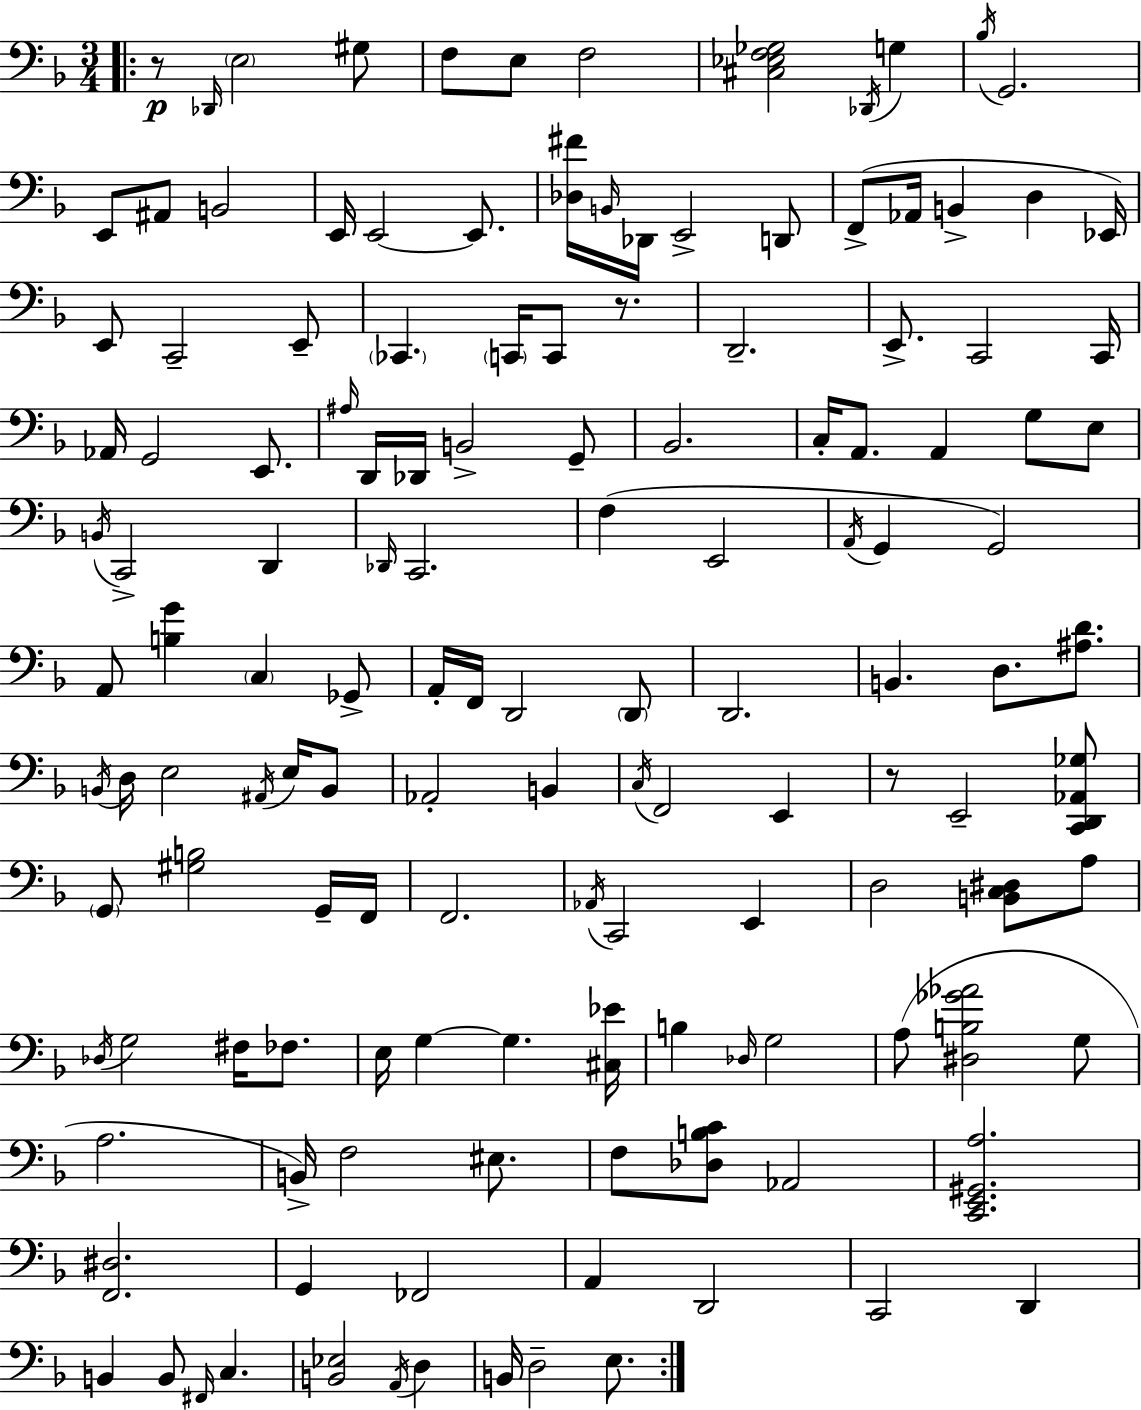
R/e {Db2/s} E3/h G#3/e F3/e E3/e F3/h [C#3,Eb3,F3,Gb3]/h {Db2/s} G3/q {Bb3/s} G2/h. E2/e A#2/e B2/h E2/s E2/h E2/e. [Db3,F#4]/s {B2/s} Db2/s E2/h D2/e F2/e Ab2/s B2/q D3/q Eb2/s E2/e C2/h E2/e Cb2/q. C2/s C2/e R/e. D2/h. E2/e. C2/h C2/s Ab2/s G2/h E2/e. {A#3/s} D2/s Db2/s B2/h G2/e Bb2/h. C3/s A2/e. A2/q G3/e E3/e {B2/s} C2/h D2/q {Db2/s} C2/h. F3/q E2/h {A2/s} G2/q G2/h A2/e [B3,G4]/q C3/q Gb2/e A2/s F2/s D2/h D2/e D2/h. B2/q. D3/e. [A#3,D4]/e. {B2/s} D3/s E3/h {A#2/s} E3/s B2/e Ab2/h B2/q {C3/s} F2/h E2/q R/e E2/h [C2,D2,Ab2,Gb3]/e G2/e [G#3,B3]/h G2/s F2/s F2/h. {Ab2/s} C2/h E2/q D3/h [B2,C3,D#3]/e A3/e {Db3/s} G3/h F#3/s Fb3/e. E3/s G3/q G3/q. [C#3,Eb4]/s B3/q {Db3/s} G3/h A3/e [D#3,B3,Gb4,Ab4]/h G3/e A3/h. B2/s F3/h E#3/e. F3/e [Db3,B3,C4]/e Ab2/h [C2,E2,G#2,A3]/h. [F2,D#3]/h. G2/q Fb2/h A2/q D2/h C2/h D2/q B2/q B2/e {F#2/s} C3/q. [B2,Eb3]/h {A2/s} D3/q B2/s D3/h E3/e.